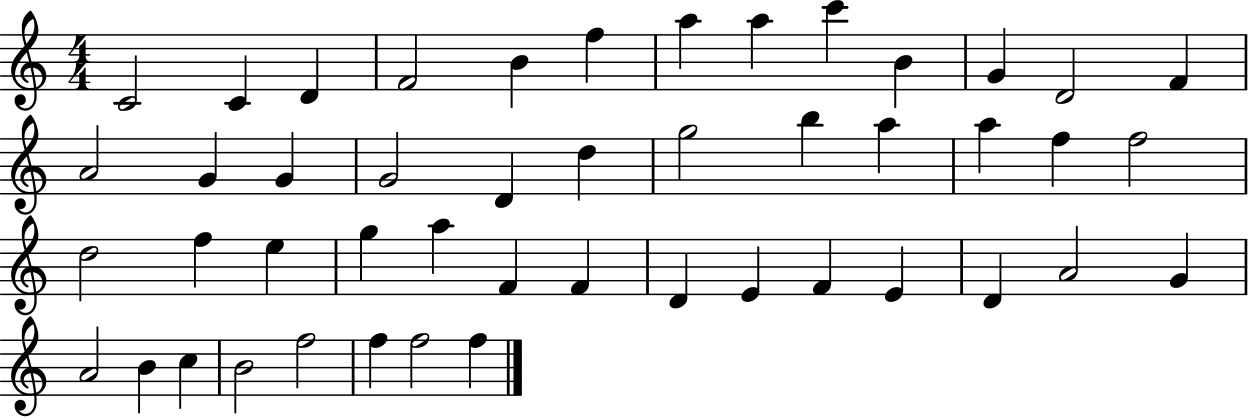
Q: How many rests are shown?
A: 0